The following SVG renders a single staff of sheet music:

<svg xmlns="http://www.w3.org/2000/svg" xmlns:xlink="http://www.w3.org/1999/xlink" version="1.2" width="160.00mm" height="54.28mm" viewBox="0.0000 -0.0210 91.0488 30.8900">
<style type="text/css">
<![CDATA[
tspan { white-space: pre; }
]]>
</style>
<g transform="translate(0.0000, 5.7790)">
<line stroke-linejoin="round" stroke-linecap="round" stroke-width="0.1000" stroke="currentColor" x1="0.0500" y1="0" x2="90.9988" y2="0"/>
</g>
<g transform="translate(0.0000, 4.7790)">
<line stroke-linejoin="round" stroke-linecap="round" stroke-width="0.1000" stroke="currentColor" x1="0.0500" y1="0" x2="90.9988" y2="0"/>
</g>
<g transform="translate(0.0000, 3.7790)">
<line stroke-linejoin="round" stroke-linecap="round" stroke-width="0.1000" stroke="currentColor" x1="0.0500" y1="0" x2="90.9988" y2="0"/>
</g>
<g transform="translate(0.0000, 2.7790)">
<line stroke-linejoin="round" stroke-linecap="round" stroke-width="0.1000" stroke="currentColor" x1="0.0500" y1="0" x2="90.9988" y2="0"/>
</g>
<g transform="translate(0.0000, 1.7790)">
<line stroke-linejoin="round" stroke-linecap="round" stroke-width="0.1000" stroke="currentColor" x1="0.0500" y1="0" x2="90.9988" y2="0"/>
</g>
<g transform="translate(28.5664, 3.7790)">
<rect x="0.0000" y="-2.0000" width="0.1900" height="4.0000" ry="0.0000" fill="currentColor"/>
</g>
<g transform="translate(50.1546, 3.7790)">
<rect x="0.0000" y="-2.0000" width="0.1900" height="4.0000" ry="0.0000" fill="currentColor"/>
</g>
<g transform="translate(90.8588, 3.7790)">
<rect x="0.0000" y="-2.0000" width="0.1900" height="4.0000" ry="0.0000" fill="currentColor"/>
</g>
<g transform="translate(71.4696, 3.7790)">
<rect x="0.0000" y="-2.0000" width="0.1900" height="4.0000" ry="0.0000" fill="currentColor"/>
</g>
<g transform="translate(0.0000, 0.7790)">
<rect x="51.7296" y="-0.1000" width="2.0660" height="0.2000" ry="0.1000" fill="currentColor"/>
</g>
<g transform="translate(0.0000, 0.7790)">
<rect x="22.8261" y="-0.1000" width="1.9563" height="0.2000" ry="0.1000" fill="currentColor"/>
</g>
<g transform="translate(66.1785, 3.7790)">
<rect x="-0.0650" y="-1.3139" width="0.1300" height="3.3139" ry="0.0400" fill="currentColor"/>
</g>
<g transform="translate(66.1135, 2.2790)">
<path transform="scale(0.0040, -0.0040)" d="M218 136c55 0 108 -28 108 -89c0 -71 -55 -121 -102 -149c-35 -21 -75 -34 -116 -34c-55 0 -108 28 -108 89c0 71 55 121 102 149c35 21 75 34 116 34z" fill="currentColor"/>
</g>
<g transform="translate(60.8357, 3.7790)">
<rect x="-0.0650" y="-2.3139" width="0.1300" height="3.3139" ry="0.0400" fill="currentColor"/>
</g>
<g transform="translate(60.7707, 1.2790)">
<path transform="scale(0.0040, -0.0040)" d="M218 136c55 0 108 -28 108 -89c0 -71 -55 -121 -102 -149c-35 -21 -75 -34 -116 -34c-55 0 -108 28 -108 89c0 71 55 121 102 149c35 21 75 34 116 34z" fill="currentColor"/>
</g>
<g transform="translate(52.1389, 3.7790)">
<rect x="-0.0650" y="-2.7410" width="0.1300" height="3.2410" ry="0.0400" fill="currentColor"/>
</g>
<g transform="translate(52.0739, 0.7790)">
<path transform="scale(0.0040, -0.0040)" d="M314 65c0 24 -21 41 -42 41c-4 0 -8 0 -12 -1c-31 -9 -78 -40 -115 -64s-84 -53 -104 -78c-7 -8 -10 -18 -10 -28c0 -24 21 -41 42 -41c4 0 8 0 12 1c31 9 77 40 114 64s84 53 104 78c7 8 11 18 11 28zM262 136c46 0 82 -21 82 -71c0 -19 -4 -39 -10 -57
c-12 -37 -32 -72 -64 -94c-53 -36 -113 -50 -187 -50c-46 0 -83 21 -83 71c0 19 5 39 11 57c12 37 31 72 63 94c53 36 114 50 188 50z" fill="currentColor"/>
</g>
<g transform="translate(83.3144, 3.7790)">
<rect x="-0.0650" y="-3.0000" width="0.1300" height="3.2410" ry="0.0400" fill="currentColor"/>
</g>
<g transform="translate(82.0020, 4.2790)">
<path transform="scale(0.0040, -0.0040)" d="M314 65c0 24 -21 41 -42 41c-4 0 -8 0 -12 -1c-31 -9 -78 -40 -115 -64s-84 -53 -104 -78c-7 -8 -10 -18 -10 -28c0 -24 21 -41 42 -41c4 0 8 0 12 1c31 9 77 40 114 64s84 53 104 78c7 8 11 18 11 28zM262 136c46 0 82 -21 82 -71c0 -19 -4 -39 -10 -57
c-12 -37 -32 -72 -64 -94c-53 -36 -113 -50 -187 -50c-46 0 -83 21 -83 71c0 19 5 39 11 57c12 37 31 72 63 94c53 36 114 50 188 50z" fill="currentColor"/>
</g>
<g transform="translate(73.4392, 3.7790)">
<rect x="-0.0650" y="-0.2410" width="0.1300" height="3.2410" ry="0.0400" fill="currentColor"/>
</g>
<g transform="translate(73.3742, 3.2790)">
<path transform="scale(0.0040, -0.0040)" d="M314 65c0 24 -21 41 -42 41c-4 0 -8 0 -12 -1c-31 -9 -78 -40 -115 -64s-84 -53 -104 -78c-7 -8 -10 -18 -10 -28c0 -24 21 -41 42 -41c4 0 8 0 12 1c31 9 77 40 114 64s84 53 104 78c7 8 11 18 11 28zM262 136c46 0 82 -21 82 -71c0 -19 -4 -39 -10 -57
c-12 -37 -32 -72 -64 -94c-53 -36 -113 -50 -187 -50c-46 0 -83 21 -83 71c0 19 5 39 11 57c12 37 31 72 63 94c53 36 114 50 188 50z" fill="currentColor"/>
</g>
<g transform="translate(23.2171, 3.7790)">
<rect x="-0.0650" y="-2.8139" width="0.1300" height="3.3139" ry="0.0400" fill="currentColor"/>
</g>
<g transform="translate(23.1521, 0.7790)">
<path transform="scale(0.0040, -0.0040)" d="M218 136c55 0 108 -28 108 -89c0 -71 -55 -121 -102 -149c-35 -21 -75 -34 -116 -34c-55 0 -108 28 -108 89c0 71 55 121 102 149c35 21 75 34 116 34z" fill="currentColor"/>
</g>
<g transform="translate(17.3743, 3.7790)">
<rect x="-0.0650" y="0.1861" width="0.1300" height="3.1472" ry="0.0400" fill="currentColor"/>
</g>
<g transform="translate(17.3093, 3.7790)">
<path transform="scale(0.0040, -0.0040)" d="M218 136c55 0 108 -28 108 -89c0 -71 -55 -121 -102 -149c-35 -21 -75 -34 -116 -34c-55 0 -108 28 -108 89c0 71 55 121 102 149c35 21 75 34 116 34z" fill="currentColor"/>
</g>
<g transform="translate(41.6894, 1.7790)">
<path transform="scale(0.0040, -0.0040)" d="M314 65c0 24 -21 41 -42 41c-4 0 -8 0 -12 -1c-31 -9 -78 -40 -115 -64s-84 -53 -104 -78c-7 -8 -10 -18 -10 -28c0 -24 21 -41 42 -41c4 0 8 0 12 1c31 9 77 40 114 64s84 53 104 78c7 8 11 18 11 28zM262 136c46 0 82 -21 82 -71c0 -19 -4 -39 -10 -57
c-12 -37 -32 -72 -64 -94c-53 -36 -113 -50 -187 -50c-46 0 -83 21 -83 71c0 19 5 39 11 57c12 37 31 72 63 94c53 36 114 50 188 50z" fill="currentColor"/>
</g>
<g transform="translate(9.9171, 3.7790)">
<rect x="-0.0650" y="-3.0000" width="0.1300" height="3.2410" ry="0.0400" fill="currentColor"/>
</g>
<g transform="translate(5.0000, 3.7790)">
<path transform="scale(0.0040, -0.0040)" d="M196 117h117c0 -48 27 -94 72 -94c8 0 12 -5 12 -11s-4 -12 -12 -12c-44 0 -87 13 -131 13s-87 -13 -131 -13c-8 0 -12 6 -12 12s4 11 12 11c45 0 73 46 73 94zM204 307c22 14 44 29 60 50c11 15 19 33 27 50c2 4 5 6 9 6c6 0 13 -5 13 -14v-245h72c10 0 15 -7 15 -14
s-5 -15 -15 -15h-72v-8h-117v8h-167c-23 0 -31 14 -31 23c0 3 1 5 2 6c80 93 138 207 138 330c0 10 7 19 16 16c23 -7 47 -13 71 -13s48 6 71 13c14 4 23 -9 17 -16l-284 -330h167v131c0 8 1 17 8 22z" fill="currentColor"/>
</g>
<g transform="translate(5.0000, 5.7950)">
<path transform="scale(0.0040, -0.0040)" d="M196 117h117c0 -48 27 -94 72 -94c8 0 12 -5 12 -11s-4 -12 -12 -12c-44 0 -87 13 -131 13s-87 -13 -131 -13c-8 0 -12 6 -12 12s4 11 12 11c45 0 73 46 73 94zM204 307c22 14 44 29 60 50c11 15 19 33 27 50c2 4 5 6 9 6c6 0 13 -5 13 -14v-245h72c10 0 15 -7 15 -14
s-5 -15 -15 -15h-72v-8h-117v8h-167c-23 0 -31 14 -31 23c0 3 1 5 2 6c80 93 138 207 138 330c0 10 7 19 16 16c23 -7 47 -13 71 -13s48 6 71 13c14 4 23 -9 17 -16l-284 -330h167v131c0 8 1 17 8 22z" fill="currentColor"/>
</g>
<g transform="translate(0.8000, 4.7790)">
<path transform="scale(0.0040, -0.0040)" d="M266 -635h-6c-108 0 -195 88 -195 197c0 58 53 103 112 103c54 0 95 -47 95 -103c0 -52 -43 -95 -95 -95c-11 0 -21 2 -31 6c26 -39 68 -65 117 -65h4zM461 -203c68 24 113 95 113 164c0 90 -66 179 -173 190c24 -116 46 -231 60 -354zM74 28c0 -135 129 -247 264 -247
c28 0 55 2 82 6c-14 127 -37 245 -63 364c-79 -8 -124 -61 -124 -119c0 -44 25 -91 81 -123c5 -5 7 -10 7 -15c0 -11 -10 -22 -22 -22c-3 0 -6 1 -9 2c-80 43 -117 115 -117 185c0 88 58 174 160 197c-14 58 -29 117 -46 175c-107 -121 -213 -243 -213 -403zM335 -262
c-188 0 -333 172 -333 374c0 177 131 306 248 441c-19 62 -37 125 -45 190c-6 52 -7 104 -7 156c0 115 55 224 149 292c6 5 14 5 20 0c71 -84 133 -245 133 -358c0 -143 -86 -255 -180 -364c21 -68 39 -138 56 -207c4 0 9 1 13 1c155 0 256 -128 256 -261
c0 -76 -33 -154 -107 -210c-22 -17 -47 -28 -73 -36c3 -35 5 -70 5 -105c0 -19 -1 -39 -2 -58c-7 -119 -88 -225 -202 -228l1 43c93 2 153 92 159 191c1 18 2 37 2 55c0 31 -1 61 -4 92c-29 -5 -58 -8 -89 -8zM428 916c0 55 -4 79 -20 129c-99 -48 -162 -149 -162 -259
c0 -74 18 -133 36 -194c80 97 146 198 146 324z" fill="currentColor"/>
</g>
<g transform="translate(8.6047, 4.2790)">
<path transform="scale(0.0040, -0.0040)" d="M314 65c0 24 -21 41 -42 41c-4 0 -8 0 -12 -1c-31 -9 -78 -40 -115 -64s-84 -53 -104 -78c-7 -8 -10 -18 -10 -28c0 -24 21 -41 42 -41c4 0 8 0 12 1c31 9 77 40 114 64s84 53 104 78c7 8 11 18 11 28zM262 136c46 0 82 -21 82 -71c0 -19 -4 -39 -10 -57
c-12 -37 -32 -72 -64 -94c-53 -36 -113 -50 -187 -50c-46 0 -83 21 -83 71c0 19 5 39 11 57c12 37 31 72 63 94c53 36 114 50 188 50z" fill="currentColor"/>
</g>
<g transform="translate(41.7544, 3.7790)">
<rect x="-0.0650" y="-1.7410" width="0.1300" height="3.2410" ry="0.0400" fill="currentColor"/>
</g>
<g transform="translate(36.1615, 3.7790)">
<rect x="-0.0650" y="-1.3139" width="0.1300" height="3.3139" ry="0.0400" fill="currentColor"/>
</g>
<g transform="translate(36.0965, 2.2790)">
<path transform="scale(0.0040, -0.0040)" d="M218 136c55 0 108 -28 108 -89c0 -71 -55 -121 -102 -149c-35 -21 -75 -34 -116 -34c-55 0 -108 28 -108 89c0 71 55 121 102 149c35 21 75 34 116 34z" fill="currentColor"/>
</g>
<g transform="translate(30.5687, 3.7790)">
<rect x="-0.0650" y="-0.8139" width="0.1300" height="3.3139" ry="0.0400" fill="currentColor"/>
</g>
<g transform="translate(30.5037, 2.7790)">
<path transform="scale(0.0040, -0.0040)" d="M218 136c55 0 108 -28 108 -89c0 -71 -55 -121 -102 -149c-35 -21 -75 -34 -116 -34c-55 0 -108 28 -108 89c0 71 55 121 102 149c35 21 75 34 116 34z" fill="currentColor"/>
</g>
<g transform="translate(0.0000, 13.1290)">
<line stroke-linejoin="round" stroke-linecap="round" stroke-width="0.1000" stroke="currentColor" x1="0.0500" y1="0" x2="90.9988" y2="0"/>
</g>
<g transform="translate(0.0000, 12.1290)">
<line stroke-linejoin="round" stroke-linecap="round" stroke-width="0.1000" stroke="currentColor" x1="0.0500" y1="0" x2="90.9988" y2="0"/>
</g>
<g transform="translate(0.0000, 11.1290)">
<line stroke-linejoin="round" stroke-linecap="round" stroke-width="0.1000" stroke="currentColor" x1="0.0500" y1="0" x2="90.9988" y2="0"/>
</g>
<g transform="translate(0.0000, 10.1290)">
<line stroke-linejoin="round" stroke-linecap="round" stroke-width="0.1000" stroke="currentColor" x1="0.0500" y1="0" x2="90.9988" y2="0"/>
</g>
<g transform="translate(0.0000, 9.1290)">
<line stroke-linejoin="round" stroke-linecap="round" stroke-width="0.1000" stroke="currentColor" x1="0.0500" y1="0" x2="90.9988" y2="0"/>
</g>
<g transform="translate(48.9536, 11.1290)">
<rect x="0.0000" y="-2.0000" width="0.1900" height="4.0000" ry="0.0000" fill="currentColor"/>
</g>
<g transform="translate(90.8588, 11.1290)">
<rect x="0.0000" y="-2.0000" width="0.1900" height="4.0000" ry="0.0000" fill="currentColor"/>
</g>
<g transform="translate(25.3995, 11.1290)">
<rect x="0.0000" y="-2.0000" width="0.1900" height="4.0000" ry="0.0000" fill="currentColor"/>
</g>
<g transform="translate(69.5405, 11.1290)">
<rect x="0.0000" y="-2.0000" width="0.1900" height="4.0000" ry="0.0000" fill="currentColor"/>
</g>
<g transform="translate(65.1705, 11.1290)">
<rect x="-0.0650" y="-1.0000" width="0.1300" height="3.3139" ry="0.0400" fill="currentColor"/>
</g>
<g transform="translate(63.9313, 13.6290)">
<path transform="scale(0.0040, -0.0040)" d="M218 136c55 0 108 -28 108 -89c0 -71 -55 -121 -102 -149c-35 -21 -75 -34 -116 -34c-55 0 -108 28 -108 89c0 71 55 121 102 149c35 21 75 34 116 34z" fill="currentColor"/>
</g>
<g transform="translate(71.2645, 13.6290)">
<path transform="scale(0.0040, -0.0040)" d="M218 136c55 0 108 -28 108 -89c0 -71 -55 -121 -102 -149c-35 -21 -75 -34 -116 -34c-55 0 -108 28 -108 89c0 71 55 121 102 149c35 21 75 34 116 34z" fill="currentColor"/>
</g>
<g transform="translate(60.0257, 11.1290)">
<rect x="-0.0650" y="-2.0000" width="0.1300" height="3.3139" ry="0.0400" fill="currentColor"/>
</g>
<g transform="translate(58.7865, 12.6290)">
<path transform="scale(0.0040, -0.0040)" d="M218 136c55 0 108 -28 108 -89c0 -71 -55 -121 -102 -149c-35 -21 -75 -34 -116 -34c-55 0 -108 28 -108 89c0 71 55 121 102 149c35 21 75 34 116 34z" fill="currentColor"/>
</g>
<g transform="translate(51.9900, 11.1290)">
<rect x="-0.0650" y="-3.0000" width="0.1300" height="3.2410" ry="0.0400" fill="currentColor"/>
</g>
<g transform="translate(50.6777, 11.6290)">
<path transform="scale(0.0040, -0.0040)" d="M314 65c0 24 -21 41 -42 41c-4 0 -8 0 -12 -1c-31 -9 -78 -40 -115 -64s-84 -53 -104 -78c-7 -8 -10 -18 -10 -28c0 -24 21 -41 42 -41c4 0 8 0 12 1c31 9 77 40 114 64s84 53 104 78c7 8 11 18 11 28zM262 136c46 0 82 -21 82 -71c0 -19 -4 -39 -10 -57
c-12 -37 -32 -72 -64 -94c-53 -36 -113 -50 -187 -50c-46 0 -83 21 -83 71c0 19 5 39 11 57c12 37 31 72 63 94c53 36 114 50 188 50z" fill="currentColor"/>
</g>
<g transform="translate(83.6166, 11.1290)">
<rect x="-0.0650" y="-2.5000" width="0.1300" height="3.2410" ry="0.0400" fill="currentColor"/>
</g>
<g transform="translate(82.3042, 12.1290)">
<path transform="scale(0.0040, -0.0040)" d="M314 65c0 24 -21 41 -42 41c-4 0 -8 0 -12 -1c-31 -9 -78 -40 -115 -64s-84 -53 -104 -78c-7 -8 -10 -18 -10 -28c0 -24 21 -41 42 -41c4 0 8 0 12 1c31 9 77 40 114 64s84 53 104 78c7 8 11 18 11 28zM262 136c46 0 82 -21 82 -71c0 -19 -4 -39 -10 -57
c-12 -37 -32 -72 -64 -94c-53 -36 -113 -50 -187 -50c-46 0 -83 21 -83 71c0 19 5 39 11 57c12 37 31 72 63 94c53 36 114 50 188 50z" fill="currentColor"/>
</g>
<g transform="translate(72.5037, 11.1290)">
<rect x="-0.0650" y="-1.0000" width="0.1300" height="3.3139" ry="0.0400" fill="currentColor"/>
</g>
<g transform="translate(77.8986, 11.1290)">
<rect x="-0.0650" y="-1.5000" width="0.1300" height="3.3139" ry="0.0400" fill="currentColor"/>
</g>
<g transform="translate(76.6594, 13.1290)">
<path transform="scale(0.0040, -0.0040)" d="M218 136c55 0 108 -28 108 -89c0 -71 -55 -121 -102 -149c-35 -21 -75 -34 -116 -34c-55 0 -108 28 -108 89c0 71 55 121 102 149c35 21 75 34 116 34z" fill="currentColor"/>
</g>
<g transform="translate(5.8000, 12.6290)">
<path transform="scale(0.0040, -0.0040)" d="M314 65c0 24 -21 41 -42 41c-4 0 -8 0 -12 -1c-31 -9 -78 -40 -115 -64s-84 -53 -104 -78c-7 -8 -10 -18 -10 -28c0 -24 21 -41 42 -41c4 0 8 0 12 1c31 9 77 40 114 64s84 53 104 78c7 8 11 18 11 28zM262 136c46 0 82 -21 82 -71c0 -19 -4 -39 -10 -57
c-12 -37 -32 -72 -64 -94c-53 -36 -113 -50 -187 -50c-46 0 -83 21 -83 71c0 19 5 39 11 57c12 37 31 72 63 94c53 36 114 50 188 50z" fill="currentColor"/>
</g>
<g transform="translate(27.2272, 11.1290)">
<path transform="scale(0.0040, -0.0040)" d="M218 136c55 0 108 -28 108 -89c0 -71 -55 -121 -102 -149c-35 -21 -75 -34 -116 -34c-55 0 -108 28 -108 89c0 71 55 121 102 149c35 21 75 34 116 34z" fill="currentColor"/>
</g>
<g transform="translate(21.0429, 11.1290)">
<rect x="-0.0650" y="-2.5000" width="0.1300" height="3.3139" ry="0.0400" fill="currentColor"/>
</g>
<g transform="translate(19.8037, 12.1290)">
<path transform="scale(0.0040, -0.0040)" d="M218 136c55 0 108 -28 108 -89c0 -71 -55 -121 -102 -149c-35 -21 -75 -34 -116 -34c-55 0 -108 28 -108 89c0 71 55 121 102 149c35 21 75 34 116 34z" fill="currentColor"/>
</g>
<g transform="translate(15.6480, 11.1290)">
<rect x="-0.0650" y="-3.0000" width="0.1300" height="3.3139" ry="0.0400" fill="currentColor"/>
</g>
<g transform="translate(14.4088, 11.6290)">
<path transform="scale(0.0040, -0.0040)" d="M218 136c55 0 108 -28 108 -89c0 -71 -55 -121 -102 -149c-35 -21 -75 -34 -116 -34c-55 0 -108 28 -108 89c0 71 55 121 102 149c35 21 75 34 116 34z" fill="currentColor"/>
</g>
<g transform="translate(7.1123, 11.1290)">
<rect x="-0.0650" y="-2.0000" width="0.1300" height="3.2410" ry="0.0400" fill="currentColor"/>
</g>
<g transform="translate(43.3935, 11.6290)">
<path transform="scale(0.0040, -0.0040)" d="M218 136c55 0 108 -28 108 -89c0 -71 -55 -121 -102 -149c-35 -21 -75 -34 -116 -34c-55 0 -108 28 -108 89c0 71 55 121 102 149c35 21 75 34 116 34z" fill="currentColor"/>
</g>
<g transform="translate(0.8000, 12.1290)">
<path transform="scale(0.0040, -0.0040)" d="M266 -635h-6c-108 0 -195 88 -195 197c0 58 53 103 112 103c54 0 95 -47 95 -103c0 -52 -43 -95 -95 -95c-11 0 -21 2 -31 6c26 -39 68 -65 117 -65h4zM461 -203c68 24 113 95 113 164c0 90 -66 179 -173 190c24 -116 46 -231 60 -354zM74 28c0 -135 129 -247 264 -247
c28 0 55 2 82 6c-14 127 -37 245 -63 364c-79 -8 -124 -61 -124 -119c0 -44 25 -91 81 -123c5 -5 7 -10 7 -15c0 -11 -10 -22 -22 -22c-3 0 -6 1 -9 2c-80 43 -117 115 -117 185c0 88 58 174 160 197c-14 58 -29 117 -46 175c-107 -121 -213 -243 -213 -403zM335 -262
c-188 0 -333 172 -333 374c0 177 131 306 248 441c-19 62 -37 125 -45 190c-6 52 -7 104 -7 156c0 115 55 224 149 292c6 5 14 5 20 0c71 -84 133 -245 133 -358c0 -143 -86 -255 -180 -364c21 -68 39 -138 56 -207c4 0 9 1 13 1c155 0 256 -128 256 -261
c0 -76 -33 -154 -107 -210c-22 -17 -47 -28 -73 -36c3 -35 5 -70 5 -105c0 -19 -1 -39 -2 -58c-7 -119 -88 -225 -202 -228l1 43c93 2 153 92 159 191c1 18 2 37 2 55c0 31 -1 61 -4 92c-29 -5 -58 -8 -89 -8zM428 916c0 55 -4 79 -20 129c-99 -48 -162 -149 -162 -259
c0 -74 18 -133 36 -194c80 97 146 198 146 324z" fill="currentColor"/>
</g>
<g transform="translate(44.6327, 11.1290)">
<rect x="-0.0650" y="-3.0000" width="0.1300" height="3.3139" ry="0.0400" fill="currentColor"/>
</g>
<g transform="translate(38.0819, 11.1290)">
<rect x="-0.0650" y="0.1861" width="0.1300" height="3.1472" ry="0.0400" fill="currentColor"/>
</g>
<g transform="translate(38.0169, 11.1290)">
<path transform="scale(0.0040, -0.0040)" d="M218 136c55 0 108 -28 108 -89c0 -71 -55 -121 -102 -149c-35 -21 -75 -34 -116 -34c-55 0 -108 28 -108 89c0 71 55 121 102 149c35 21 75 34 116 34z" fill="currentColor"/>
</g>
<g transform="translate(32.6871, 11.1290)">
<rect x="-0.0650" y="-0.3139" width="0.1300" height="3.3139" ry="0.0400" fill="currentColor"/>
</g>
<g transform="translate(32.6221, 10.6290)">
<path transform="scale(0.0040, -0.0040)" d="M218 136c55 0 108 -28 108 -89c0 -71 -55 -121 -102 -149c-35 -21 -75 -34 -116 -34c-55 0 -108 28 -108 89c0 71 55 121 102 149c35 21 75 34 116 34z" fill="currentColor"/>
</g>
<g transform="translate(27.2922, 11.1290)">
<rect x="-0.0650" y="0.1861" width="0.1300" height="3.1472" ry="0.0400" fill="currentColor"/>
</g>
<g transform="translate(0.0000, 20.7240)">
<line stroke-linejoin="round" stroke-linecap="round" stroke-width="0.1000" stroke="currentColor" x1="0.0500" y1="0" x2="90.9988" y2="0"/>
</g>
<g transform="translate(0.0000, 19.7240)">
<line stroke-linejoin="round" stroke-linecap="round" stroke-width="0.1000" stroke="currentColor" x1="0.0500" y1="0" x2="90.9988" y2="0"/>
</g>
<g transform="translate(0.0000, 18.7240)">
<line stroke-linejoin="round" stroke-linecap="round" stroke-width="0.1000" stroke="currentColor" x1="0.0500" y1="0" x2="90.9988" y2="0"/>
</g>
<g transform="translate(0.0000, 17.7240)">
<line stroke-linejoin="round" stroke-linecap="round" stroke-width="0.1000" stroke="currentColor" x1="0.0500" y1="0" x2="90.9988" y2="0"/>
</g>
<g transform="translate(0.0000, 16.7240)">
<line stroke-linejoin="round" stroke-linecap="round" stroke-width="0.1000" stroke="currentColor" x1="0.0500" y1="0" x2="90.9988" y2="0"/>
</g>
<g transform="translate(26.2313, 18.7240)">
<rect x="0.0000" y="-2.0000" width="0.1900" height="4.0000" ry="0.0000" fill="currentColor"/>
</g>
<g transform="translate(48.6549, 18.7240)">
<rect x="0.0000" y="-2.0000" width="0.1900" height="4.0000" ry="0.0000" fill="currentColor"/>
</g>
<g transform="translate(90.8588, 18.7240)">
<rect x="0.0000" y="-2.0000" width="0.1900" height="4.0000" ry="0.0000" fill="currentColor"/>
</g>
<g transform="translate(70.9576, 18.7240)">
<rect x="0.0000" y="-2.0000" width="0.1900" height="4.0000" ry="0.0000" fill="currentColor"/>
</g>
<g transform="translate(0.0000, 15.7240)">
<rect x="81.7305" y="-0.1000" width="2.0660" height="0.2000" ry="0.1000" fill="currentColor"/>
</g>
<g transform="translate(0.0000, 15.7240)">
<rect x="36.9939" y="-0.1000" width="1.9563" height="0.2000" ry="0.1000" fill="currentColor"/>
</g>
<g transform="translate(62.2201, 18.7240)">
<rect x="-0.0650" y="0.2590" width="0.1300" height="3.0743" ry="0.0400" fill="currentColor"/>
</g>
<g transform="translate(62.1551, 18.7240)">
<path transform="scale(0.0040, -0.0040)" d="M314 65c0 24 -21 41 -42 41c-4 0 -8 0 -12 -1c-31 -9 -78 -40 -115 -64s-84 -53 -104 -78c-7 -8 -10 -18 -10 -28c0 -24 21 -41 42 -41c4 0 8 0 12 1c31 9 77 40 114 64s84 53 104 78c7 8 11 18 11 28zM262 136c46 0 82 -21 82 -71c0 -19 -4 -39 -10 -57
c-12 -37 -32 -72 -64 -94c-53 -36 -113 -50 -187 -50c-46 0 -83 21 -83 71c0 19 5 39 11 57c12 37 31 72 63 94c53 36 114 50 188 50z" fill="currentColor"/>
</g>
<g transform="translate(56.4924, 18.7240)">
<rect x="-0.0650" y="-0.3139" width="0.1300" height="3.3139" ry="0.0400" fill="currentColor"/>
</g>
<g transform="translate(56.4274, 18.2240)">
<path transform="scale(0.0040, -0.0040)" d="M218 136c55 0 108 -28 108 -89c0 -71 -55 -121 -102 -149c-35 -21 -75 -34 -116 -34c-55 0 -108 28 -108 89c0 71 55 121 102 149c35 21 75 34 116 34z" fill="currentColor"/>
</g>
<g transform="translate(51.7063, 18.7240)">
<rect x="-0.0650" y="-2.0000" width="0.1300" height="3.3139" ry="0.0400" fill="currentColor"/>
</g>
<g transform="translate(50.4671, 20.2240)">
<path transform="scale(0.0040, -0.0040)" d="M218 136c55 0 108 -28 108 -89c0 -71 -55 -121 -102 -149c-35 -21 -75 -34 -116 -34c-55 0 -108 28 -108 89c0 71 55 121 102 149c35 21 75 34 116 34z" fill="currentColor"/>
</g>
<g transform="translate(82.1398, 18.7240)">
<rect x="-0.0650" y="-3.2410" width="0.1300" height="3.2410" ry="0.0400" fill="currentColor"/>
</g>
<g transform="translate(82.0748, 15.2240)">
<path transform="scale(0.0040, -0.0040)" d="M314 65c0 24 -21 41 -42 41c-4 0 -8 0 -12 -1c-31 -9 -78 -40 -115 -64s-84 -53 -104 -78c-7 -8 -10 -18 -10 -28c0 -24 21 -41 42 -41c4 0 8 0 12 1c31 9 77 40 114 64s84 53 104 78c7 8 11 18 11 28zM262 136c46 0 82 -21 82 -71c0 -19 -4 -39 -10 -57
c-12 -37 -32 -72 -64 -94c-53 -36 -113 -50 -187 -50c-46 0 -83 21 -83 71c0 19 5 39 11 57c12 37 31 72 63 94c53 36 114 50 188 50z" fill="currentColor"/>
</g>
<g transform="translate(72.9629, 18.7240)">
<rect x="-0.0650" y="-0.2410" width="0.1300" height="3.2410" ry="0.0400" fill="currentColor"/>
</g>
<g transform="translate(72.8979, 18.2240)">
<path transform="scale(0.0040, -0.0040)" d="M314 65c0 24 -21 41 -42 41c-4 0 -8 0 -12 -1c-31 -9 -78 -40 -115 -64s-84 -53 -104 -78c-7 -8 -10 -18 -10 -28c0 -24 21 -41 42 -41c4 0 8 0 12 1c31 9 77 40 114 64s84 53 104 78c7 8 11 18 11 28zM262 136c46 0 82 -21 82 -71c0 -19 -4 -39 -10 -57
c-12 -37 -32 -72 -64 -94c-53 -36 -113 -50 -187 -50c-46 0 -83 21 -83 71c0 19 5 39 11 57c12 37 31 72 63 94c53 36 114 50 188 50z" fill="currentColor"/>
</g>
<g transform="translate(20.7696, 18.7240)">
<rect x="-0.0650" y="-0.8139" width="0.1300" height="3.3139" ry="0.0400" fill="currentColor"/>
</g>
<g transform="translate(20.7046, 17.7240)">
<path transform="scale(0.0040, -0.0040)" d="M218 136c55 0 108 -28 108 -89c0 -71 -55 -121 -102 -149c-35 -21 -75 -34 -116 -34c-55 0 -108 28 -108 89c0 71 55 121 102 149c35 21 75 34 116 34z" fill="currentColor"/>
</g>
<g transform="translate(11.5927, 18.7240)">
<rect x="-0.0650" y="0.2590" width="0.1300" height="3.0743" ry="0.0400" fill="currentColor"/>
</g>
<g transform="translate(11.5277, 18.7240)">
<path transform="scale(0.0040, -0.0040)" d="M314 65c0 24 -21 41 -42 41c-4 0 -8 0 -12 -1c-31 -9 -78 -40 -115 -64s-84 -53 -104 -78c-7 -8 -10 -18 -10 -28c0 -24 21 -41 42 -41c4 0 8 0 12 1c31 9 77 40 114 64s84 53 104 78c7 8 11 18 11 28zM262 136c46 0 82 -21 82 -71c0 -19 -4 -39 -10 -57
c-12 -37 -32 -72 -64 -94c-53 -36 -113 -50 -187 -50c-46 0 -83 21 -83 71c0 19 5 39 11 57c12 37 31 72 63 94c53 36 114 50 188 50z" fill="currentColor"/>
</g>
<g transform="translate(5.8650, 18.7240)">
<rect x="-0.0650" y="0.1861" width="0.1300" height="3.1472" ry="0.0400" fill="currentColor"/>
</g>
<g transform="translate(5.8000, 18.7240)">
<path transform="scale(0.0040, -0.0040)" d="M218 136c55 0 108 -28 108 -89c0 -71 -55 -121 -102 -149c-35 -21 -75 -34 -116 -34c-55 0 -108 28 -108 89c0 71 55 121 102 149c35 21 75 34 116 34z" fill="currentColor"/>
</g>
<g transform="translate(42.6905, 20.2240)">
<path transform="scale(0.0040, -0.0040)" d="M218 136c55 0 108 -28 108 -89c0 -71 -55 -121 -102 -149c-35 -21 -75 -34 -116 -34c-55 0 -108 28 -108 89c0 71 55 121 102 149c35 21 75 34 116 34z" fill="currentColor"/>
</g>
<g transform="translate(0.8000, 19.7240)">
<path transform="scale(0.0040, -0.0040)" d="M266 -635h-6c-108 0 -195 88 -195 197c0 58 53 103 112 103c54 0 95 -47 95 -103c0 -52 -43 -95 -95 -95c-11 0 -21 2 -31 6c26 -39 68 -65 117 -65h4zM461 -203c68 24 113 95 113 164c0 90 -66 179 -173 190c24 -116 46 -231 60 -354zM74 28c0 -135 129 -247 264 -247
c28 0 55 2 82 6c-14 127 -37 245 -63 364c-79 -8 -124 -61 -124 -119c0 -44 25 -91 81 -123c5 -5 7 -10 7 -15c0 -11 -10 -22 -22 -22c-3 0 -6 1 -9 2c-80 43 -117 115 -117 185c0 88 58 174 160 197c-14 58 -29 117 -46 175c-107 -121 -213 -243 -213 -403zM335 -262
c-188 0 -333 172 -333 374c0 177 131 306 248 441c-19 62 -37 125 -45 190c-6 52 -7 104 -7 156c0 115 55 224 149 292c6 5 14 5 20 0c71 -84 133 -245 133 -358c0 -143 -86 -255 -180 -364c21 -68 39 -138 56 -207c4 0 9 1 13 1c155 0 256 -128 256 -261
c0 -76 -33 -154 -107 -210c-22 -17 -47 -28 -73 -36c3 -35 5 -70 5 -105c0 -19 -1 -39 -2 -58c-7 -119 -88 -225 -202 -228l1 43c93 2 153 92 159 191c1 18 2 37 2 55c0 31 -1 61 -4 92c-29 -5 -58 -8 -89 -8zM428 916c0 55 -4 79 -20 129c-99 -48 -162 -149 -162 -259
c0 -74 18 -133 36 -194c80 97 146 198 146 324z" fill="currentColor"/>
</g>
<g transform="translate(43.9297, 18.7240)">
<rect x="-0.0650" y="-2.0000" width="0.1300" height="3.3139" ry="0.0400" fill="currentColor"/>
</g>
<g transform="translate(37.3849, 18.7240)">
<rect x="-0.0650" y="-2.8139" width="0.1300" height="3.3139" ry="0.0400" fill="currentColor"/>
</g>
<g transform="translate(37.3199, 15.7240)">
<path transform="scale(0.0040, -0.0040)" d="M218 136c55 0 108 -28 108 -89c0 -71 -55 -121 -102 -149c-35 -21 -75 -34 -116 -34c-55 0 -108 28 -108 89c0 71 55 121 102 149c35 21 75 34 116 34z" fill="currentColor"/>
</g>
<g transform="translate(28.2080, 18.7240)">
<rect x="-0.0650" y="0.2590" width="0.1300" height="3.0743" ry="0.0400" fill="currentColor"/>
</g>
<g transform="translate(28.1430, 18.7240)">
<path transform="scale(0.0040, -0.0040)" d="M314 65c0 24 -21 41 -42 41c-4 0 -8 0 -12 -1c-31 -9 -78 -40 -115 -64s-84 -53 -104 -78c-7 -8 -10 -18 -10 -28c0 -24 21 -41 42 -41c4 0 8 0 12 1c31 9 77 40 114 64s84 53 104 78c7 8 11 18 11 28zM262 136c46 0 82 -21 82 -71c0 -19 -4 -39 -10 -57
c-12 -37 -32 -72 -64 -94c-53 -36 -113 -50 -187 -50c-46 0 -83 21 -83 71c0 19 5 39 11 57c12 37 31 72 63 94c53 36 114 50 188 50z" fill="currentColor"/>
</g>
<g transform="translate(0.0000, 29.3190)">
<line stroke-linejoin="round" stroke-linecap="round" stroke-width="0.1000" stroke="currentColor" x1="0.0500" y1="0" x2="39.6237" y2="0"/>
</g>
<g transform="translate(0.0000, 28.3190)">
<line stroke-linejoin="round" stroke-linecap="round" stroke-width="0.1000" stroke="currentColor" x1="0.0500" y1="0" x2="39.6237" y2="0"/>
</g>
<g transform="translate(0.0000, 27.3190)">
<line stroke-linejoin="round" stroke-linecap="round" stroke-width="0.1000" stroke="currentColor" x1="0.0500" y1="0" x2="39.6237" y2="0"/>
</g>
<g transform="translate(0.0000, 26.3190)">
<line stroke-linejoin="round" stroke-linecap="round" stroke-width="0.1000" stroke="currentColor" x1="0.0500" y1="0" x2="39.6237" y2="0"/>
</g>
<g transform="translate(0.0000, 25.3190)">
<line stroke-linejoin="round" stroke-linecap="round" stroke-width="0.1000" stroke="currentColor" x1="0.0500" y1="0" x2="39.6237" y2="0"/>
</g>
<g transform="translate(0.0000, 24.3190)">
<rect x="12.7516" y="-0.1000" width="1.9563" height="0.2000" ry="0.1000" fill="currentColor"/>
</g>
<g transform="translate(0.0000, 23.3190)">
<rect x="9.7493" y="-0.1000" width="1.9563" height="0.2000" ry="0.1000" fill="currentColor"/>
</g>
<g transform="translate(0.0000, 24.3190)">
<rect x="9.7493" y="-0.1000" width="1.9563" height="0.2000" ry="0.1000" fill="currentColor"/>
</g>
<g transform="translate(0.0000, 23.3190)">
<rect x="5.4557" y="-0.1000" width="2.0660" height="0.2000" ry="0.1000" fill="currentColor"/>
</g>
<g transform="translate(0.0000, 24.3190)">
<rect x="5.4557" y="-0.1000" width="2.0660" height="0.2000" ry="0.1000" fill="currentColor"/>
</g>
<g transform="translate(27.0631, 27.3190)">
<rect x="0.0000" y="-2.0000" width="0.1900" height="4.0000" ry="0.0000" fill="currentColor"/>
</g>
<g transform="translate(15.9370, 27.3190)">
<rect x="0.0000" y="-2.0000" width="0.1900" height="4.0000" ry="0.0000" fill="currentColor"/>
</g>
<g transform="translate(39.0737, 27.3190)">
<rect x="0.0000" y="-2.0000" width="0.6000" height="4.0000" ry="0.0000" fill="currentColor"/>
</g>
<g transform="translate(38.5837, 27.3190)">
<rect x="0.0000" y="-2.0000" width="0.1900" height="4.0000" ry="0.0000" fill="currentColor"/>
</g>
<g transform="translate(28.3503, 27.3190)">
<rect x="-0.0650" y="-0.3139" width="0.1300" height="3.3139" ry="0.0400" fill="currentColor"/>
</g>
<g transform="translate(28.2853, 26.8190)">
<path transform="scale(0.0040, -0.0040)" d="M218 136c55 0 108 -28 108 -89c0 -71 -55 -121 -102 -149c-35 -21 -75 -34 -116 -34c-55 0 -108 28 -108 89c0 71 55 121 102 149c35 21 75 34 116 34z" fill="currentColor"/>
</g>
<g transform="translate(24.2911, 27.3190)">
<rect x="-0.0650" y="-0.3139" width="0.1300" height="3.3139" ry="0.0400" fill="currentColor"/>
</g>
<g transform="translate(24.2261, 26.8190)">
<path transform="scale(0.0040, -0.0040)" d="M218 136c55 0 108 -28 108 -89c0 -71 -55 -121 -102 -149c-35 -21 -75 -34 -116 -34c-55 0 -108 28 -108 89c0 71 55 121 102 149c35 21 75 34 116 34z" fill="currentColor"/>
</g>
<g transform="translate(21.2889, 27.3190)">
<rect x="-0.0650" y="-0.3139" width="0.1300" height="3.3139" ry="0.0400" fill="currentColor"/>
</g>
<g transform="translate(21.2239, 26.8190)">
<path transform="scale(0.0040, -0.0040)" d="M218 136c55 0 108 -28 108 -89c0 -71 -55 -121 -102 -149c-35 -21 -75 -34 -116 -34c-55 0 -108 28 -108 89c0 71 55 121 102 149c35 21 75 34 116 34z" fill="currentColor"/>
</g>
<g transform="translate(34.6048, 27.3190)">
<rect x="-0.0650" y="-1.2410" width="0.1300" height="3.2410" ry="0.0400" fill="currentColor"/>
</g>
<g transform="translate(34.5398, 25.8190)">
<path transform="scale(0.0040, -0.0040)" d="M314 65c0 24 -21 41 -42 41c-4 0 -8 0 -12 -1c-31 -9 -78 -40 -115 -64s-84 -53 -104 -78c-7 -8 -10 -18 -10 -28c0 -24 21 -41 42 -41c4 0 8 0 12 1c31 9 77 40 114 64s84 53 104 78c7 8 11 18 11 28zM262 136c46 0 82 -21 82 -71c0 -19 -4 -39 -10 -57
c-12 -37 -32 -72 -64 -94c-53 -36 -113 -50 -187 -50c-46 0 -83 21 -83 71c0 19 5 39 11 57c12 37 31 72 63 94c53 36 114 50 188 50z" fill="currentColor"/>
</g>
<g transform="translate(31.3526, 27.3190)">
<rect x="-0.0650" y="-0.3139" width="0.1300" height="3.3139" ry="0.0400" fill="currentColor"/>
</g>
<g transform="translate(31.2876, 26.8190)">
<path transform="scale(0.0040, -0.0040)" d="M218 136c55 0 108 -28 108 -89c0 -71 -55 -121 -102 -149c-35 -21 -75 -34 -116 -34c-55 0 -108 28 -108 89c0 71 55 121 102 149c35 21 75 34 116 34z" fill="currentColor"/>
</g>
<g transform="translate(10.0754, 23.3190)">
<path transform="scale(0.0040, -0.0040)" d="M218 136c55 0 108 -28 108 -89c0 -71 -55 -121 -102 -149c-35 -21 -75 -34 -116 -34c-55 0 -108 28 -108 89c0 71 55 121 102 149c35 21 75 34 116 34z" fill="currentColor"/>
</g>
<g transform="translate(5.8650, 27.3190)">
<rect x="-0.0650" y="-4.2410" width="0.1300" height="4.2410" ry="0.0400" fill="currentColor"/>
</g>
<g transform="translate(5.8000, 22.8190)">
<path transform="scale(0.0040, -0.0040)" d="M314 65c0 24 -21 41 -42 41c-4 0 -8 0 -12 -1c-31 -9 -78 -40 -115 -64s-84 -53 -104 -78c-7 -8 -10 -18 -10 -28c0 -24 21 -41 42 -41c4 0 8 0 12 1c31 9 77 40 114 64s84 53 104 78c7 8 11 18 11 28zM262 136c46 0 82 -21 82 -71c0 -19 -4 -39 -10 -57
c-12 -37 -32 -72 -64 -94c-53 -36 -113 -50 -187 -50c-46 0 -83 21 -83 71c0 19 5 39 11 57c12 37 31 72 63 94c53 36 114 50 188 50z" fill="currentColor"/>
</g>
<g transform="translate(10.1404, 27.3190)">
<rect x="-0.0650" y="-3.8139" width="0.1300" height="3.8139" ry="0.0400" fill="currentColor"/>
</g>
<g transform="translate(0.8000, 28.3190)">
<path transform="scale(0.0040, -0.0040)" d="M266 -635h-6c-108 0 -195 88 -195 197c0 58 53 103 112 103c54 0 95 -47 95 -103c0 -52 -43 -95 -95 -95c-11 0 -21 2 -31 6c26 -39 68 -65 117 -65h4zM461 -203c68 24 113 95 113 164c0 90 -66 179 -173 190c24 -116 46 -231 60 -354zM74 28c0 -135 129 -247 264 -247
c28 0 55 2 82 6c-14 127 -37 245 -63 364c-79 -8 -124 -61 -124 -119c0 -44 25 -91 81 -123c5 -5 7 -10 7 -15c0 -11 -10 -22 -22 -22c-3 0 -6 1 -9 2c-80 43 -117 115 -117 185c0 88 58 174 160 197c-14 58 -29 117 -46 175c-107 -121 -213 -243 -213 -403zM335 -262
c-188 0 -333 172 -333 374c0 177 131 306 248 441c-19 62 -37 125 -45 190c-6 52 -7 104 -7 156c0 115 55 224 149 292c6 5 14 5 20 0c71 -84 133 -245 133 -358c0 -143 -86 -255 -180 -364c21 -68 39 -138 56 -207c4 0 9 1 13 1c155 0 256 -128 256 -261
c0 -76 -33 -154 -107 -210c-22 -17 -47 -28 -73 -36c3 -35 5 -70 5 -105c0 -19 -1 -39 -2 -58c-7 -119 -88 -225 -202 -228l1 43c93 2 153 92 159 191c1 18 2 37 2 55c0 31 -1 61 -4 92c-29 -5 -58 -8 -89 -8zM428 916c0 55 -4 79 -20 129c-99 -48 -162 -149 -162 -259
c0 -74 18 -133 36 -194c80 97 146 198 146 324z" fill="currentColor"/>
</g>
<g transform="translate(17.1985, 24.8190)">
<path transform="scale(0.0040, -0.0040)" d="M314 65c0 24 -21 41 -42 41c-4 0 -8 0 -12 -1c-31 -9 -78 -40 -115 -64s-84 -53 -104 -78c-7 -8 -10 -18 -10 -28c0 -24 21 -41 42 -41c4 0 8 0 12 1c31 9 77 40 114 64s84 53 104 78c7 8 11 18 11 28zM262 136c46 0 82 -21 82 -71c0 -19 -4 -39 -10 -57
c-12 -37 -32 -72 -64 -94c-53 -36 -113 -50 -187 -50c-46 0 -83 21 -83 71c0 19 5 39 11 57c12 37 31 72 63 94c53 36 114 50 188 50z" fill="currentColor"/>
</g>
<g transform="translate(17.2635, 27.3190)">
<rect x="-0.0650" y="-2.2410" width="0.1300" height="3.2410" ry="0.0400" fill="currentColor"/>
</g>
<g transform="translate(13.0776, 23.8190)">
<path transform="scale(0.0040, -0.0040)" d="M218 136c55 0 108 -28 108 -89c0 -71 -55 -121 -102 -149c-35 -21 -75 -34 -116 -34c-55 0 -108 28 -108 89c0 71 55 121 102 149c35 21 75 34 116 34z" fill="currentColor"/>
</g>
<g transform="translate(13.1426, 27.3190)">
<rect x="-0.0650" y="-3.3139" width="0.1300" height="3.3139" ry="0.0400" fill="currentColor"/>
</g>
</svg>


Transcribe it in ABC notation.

X:1
T:
M:4/4
L:1/8
K:C
A4 B2 a2 | d2 e2 f4 | a4 g2 e2 | c4 A4 |
F4 A2 G2 | B2 c2 B2 A2 | A4 F2 D2 | D2 E2 G4 |
B2 B4 d2 | B4 a2 F2 | F2 c2 B4 | c4 b4 |
d'4 c'2 b2 | g4 c2 c2 | c2 c2 e4 |]